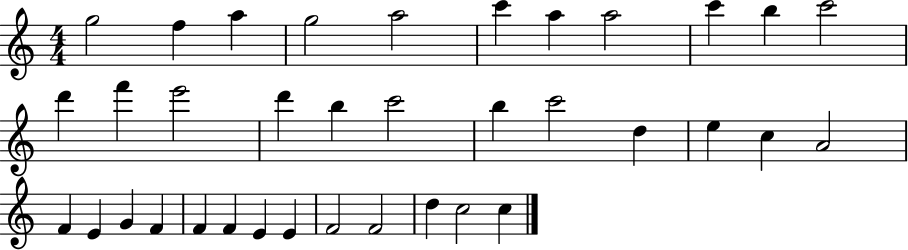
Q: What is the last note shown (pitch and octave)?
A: C5